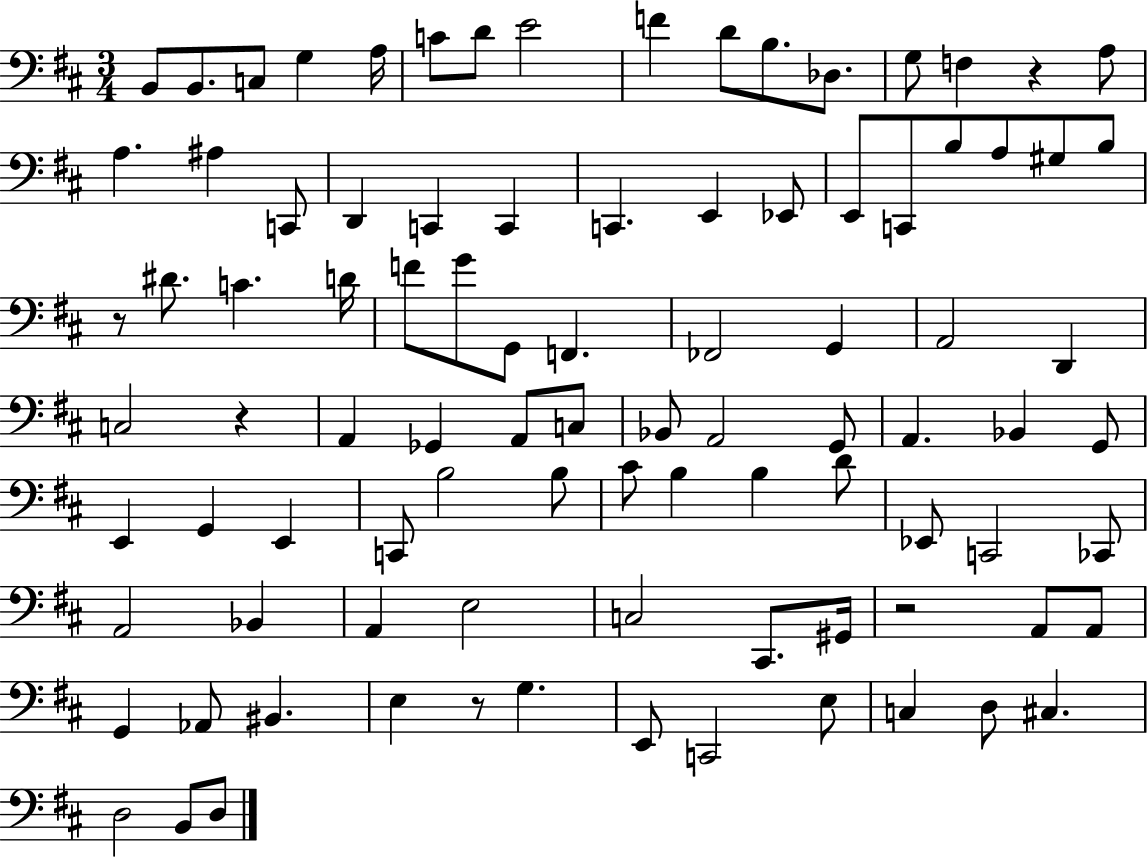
B2/e B2/e. C3/e G3/q A3/s C4/e D4/e E4/h F4/q D4/e B3/e. Db3/e. G3/e F3/q R/q A3/e A3/q. A#3/q C2/e D2/q C2/q C2/q C2/q. E2/q Eb2/e E2/e C2/e B3/e A3/e G#3/e B3/e R/e D#4/e. C4/q. D4/s F4/e G4/e G2/e F2/q. Fb2/h G2/q A2/h D2/q C3/h R/q A2/q Gb2/q A2/e C3/e Bb2/e A2/h G2/e A2/q. Bb2/q G2/e E2/q G2/q E2/q C2/e B3/h B3/e C#4/e B3/q B3/q D4/e Eb2/e C2/h Cb2/e A2/h Bb2/q A2/q E3/h C3/h C#2/e. G#2/s R/h A2/e A2/e G2/q Ab2/e B#2/q. E3/q R/e G3/q. E2/e C2/h E3/e C3/q D3/e C#3/q. D3/h B2/e D3/e